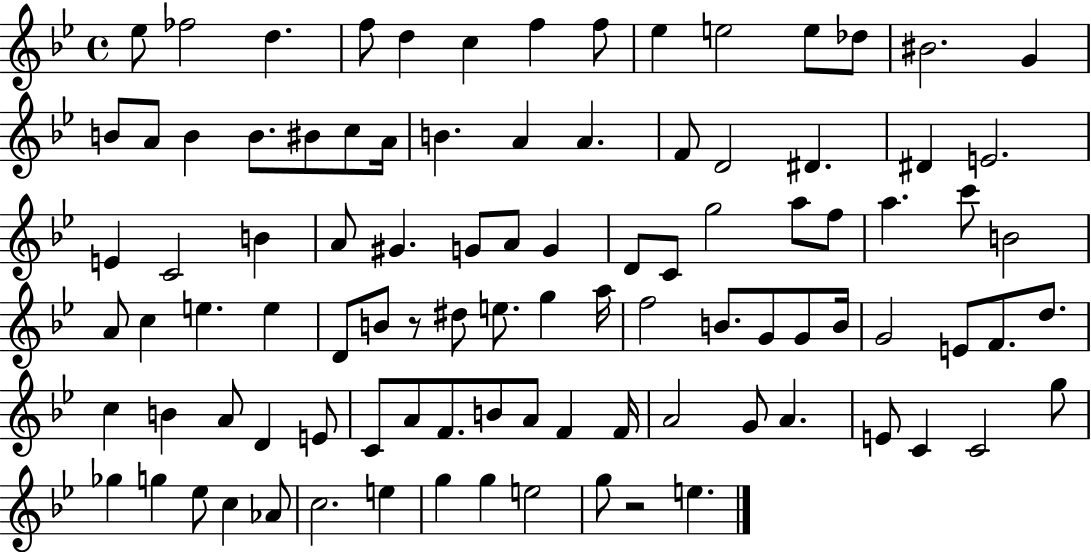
X:1
T:
M:C
L:1/8
K:Bb
e _f4 d3 | f d2 c2 f2 f | e2 =e4 =e _d | ^B6 G2 |
=B A =B2 =B3/2 ^B c A/2 | =B3 A2 A3 | F D4 ^D3 | ^D2 =E6 |
=E2 C4 =B2 | A ^G3 =G A =G2 | D C g4 a f | a3 c' =B4 |
A c2 =e3 =e2 | D =B z ^d =e3/2 g2 a/2 | f4 =B3/2 G G =B/2 | G4 =E F3/2 d3/2 |
c2 =B2 A D2 =E | C A F3/2 =B A F2 F/2 | A4 G A3 | =E C2 C4 g |
_g2 =g2 e c2 _A | c6 =e2 | g2 g2 =e4 | g z4 =e3 |]